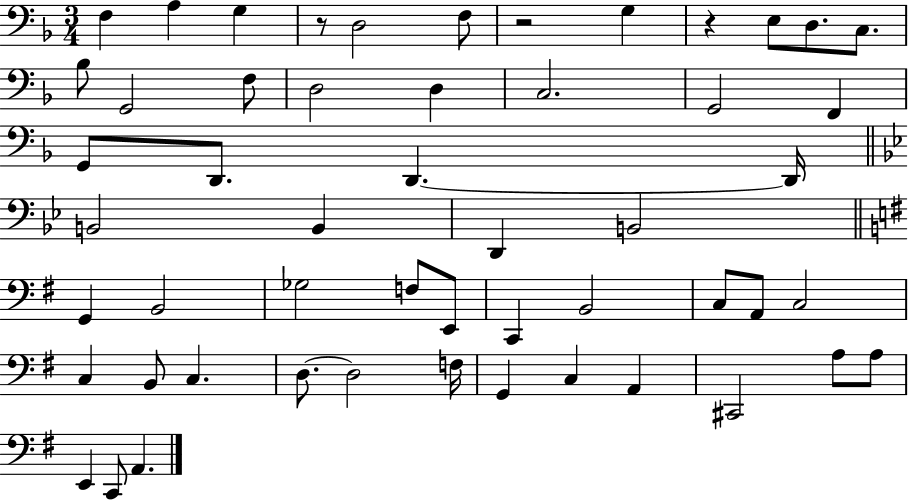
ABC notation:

X:1
T:
M:3/4
L:1/8
K:F clef=bass
F,2 A,2 G,2 | z D,4 F, | z4 G,2 | z2 E, D,3/2 C,3/2 |
B, G,,4 F, | D,4 D,2 | C,6 | G,,4 F,,2 |
G,, D,,3/2 D,,3- D,,/2 ||
K:Gm clef=bass
=B,,4 =B,,2 | D,,2 =B,,4 ||
K:Em clef=bass
G,,2 B,,4 | _G,4 =F, E,, | C,,2 B,,4 | C, A,, C,4 |
C,2 B,, C,3 | D,3/2- D,4 =F,/2 | G,,2 C,2 A,,2 | ^C,,4 A, A, |
E,,2 C,, A,,3 |]